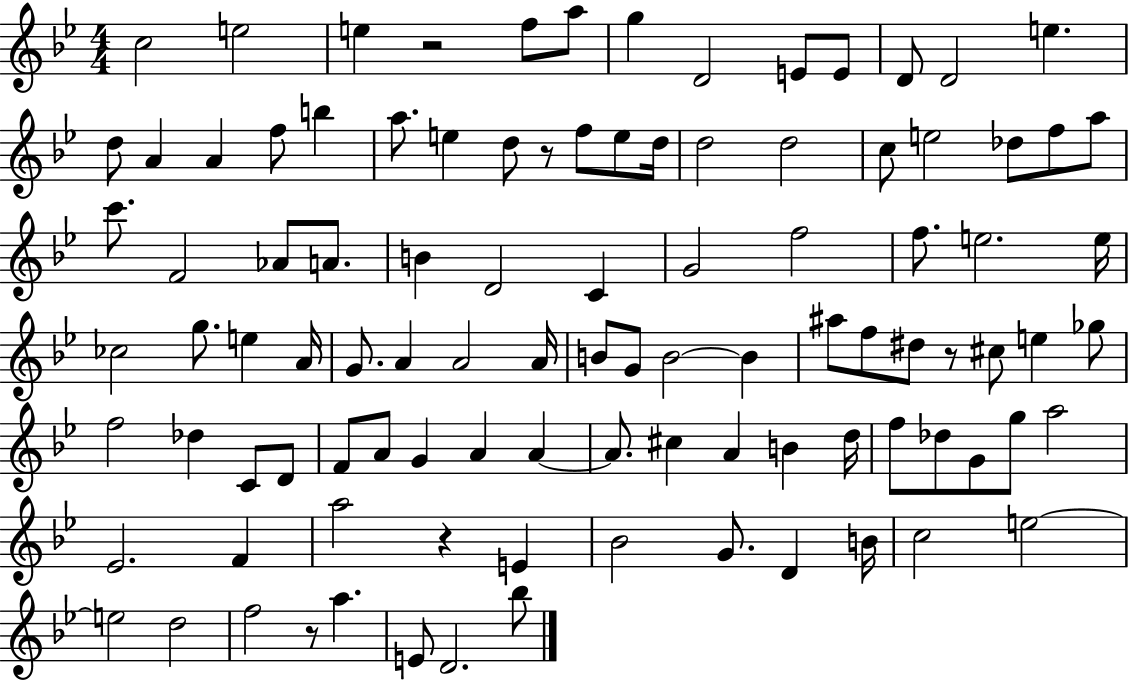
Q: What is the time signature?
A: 4/4